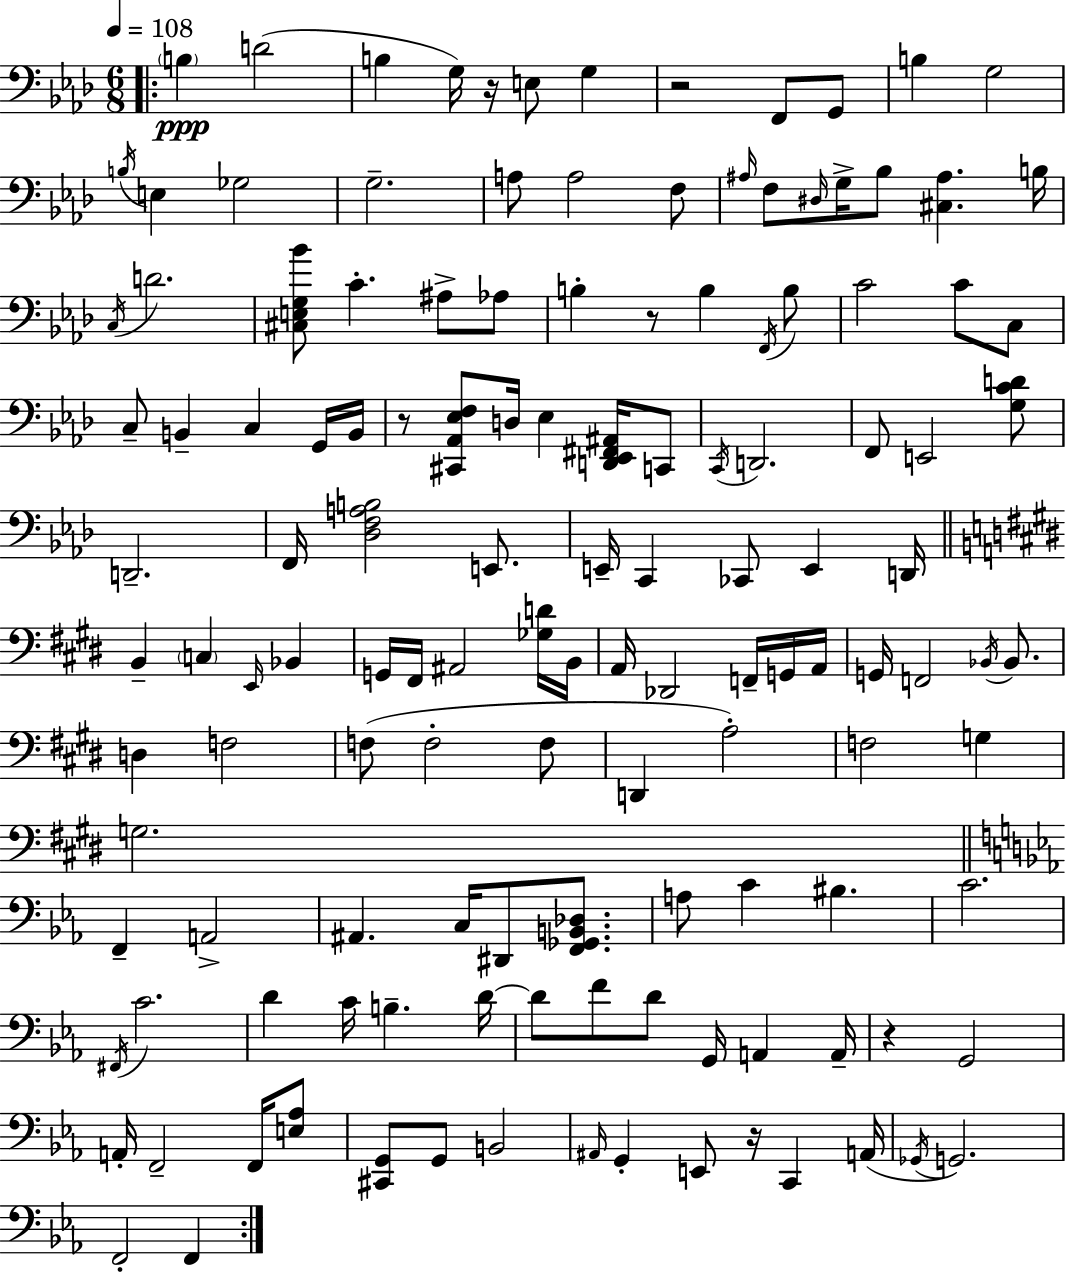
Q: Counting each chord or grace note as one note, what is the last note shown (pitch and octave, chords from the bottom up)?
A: F2